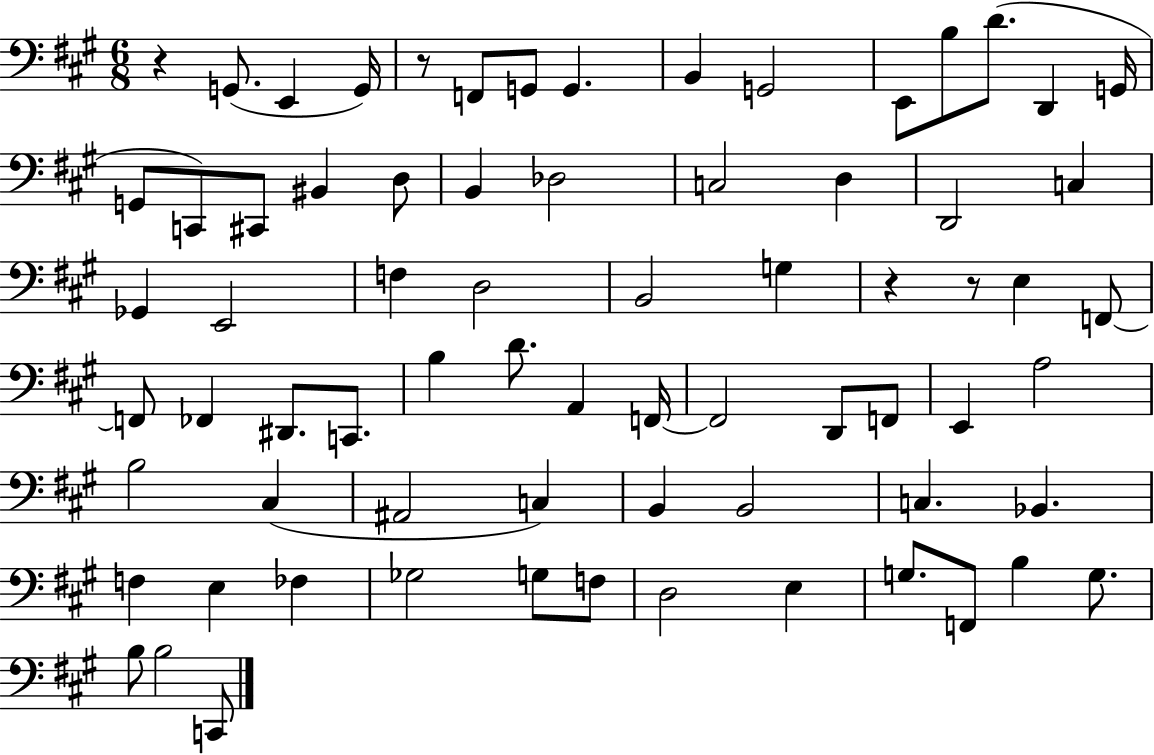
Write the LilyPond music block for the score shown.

{
  \clef bass
  \numericTimeSignature
  \time 6/8
  \key a \major
  r4 g,8.( e,4 g,16) | r8 f,8 g,8 g,4. | b,4 g,2 | e,8 b8 d'8.( d,4 g,16 | \break g,8 c,8) cis,8 bis,4 d8 | b,4 des2 | c2 d4 | d,2 c4 | \break ges,4 e,2 | f4 d2 | b,2 g4 | r4 r8 e4 f,8~ | \break f,8 fes,4 dis,8. c,8. | b4 d'8. a,4 f,16~ | f,2 d,8 f,8 | e,4 a2 | \break b2 cis4( | ais,2 c4) | b,4 b,2 | c4. bes,4. | \break f4 e4 fes4 | ges2 g8 f8 | d2 e4 | g8. f,8 b4 g8. | \break b8 b2 c,8 | \bar "|."
}